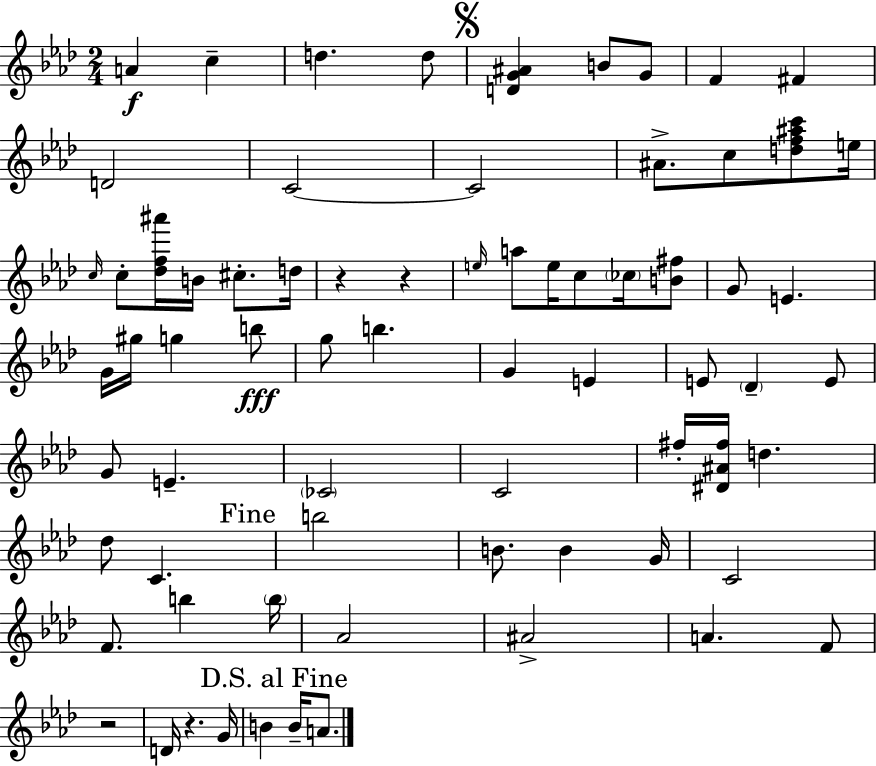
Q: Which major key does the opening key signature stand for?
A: Ab major